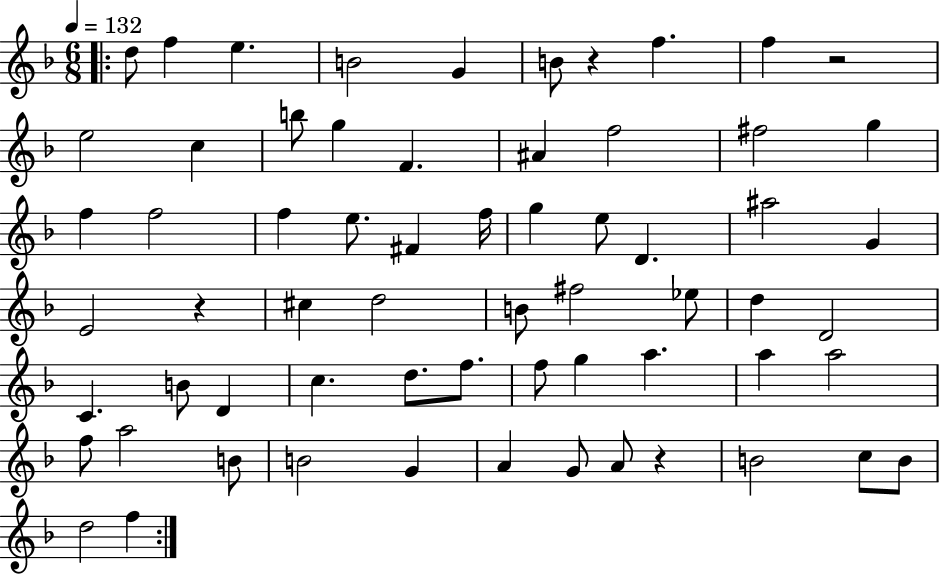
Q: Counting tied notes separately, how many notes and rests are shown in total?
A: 64